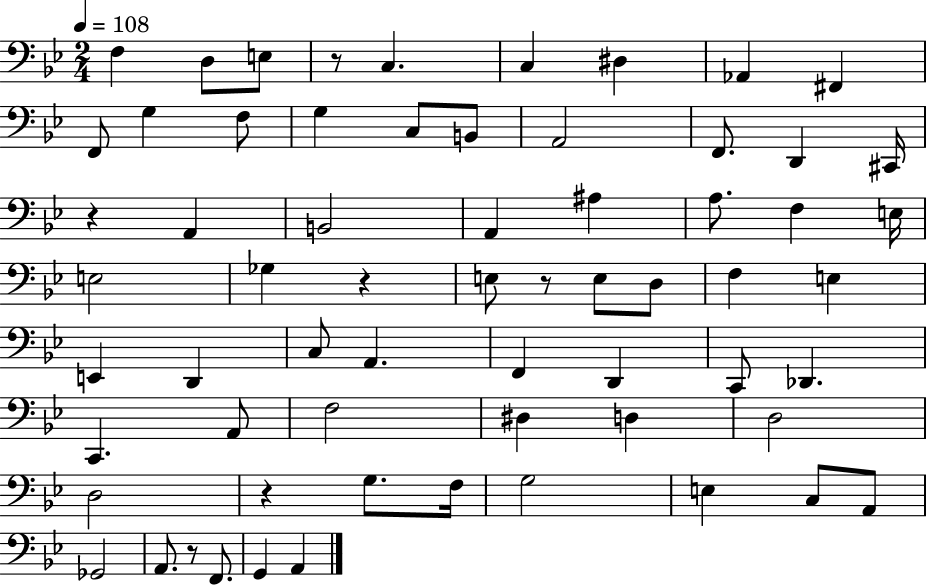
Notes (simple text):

F3/q D3/e E3/e R/e C3/q. C3/q D#3/q Ab2/q F#2/q F2/e G3/q F3/e G3/q C3/e B2/e A2/h F2/e. D2/q C#2/s R/q A2/q B2/h A2/q A#3/q A3/e. F3/q E3/s E3/h Gb3/q R/q E3/e R/e E3/e D3/e F3/q E3/q E2/q D2/q C3/e A2/q. F2/q D2/q C2/e Db2/q. C2/q. A2/e F3/h D#3/q D3/q D3/h D3/h R/q G3/e. F3/s G3/h E3/q C3/e A2/e Gb2/h A2/e. R/e F2/e. G2/q A2/q